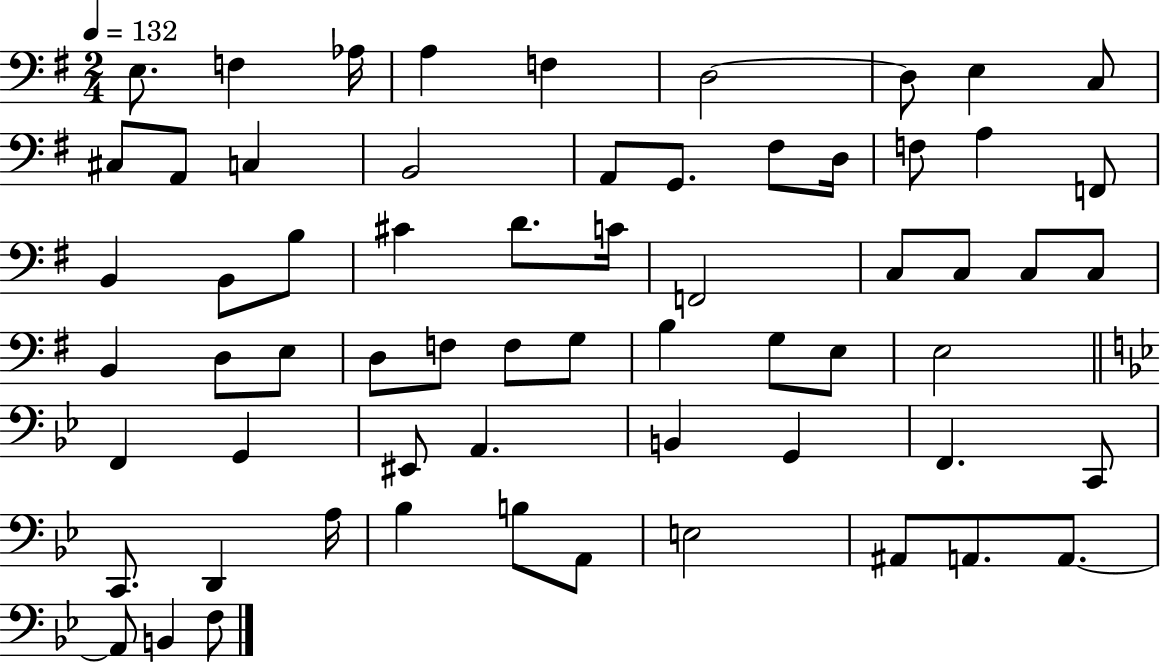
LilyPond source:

{
  \clef bass
  \numericTimeSignature
  \time 2/4
  \key g \major
  \tempo 4 = 132
  e8. f4 aes16 | a4 f4 | d2~ | d8 e4 c8 | \break cis8 a,8 c4 | b,2 | a,8 g,8. fis8 d16 | f8 a4 f,8 | \break b,4 b,8 b8 | cis'4 d'8. c'16 | f,2 | c8 c8 c8 c8 | \break b,4 d8 e8 | d8 f8 f8 g8 | b4 g8 e8 | e2 | \break \bar "||" \break \key bes \major f,4 g,4 | eis,8 a,4. | b,4 g,4 | f,4. c,8 | \break c,8. d,4 a16 | bes4 b8 a,8 | e2 | ais,8 a,8. a,8.~ | \break a,8 b,4 f8 | \bar "|."
}